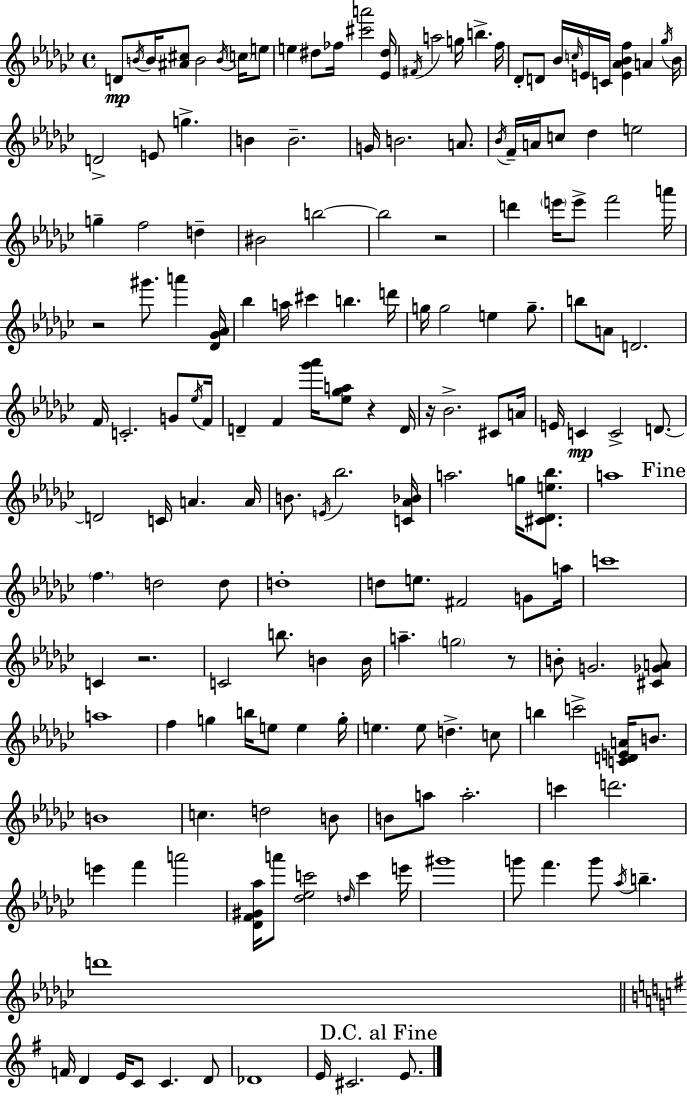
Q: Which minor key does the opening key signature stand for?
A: Eb minor